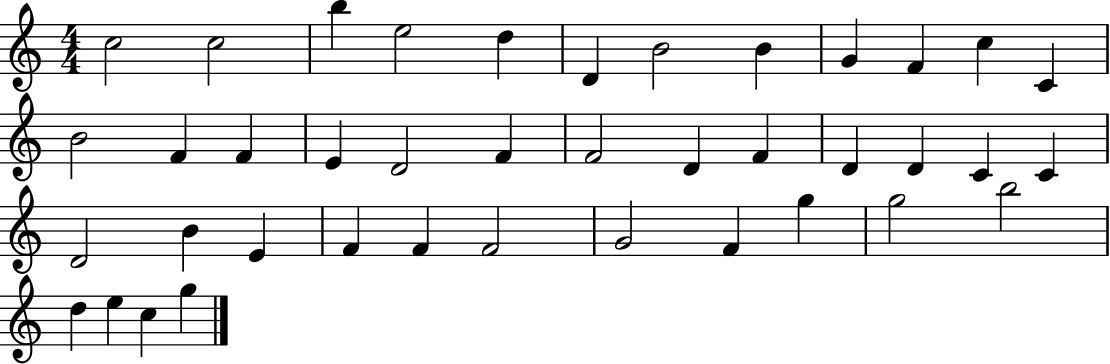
{
  \clef treble
  \numericTimeSignature
  \time 4/4
  \key c \major
  c''2 c''2 | b''4 e''2 d''4 | d'4 b'2 b'4 | g'4 f'4 c''4 c'4 | \break b'2 f'4 f'4 | e'4 d'2 f'4 | f'2 d'4 f'4 | d'4 d'4 c'4 c'4 | \break d'2 b'4 e'4 | f'4 f'4 f'2 | g'2 f'4 g''4 | g''2 b''2 | \break d''4 e''4 c''4 g''4 | \bar "|."
}